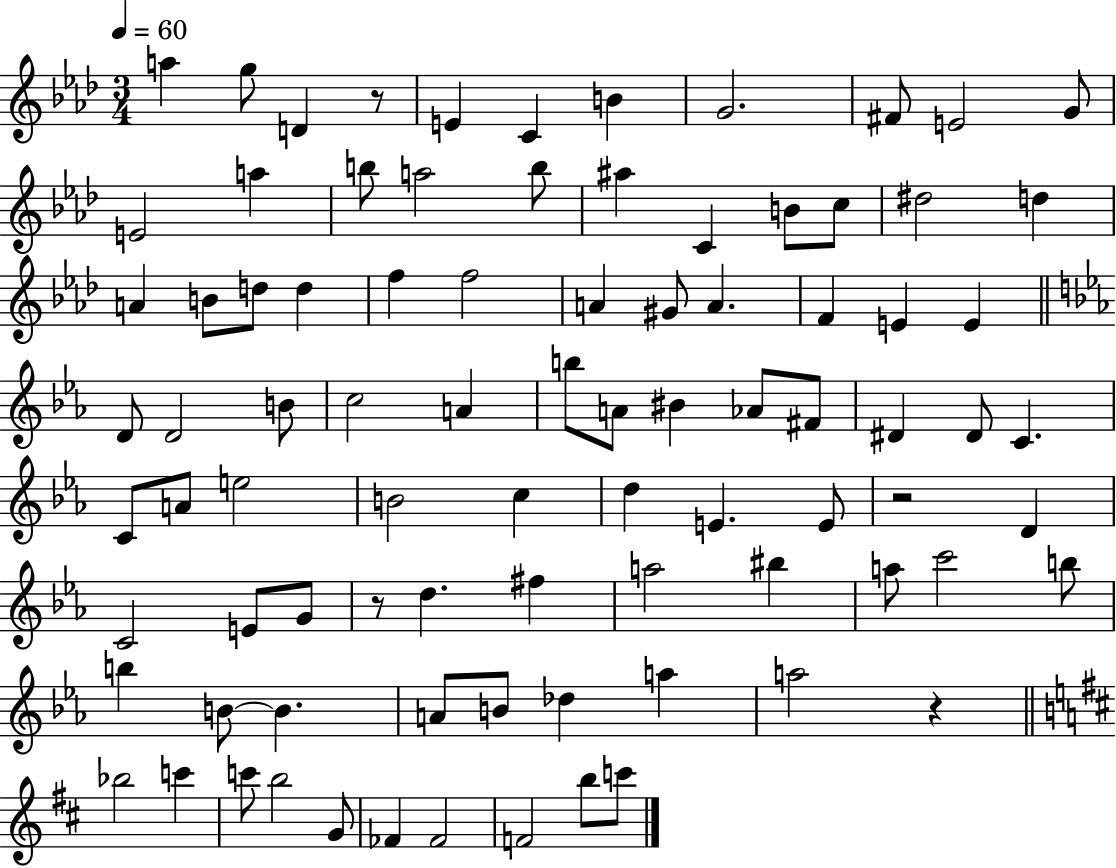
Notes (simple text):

A5/q G5/e D4/q R/e E4/q C4/q B4/q G4/h. F#4/e E4/h G4/e E4/h A5/q B5/e A5/h B5/e A#5/q C4/q B4/e C5/e D#5/h D5/q A4/q B4/e D5/e D5/q F5/q F5/h A4/q G#4/e A4/q. F4/q E4/q E4/q D4/e D4/h B4/e C5/h A4/q B5/e A4/e B#4/q Ab4/e F#4/e D#4/q D#4/e C4/q. C4/e A4/e E5/h B4/h C5/q D5/q E4/q. E4/e R/h D4/q C4/h E4/e G4/e R/e D5/q. F#5/q A5/h B#5/q A5/e C6/h B5/e B5/q B4/e B4/q. A4/e B4/e Db5/q A5/q A5/h R/q Bb5/h C6/q C6/e B5/h G4/e Fb4/q Fb4/h F4/h B5/e C6/e